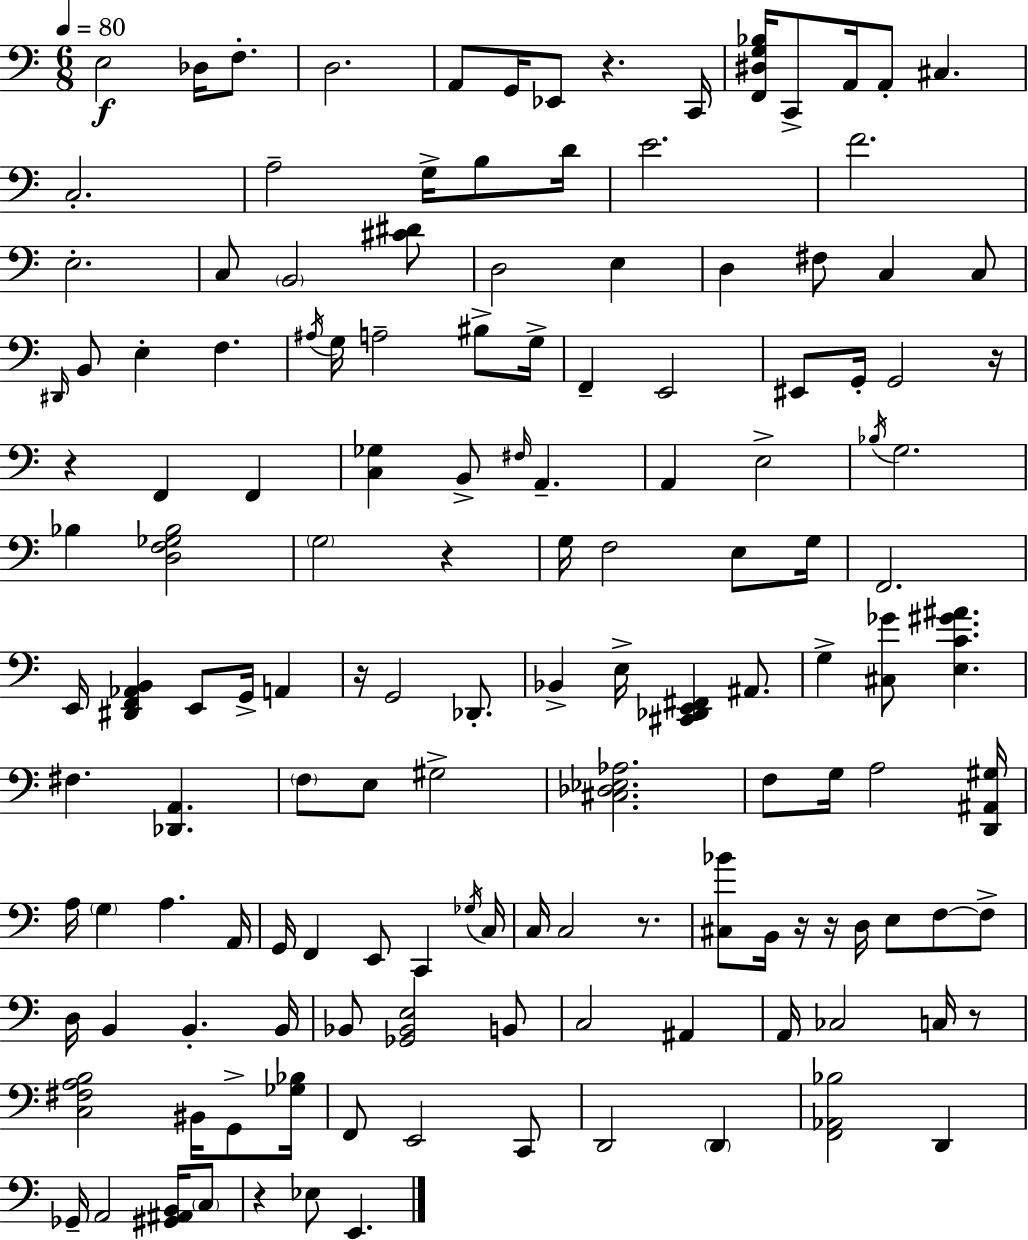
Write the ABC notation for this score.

X:1
T:
M:6/8
L:1/8
Q:1/4=80
K:C clef=bass
!f!E,4 _D,/2 .F,3/2 | D,6 | A,, G,,/2 _E,, z3 C,,/2 | [F,,^D,G,_B,]/2 !accent!C,, A,,/2 .A,, ^C,3 |
.C,6 | !tenuto!A,4 !accent!G,/2 B, D/2 | E6 | F6 |
.E,6 | C, B,,4 [^C^D] | D,4 E,2 | D,2 ^F, C,2 C, |
{^D,,/2} B,, .E,2 F,3 | {/^A,/2} G,/2 !tenuto!=A,4 !accent!^B, !accent!G,/2 | !tenuto!F,,2 E,,4 | ^E,, .G,,/2 G,,4 z/2 |
z2 F,,2 F,,2 | [C,_G,]2 !accent!B,, {^F,/2} !tenuto!A,,3 | A,,2 !accent!E,4 | {/_B,/2} G,6 |
_B,2 [D,F,_G,_B,]4 | G,4 z2 | G,/2 F,4 E, G,/2 | F,,6 |
E,,/2 [^D,,F,,_A,,B,,]2 E,, !accent!G,,/2 =A,,2 | z/2 G,,4 ._D,,3/2 | !accent!_B,,2 !accent!E,/2 [^C,,_D,,E,,^F,,]2 ^A,,3/2 | !accent!G,2 [^C,_G] [E,=C^G^A]3 |
^F,3 [_D,,A,,]3 | F, E, !accent!^G,4 | [^C,_D,_E,_A,]6 | F, G,/2 A,4 [D,,^A,,^G,]/2 |
A,/2 G,2 A,3 A,,/2 | G,,/2 F,,2 E,, C,,2 {/_G,/2} C,/2 | C,/2 C,4 z3/2 | [^C,_B] =B,,/2 z/2 z/2 D,/2 E, F,- !accent!F, |
D,/2 B,,2 .B,,3 B,,/2 | _B,, [_G,,_B,,E,]4 =B,, | C,4 ^A,,2 | A,,/2 _C,4 =C,/2 z |
[C,^F,A,B,]4 ^B,,/2 !accent!G,, [_G,_B,]/2 | F,, E,,4 C,, | D,,4 D,,2 | [F,,_A,,_B,]4 D,,2 |
!tenuto!_G,,/2 A,,4 [^G,,^A,,B,,]/2 C, | z2 _E, =E,,3 |]